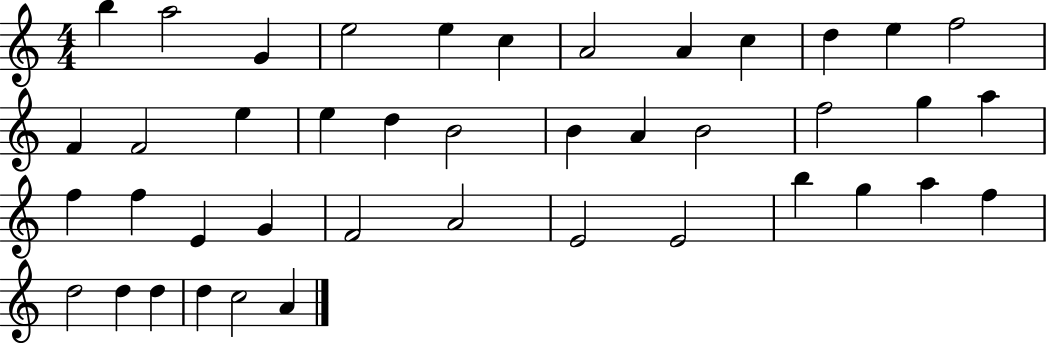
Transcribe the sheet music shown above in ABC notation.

X:1
T:
M:4/4
L:1/8
K:C
b2 a4 G2 | e4 e2 c2 | A4 A2 c2 | d2 e2 f4 |
F2 F4 e2 | e2 d2 B4 | B2 A2 B4 | f4 g2 a2 |
f2 f2 E2 G2 | F4 A4 | E4 E4 | b2 g2 a2 f2 |
d4 d2 d2 | d2 c4 A2 |]